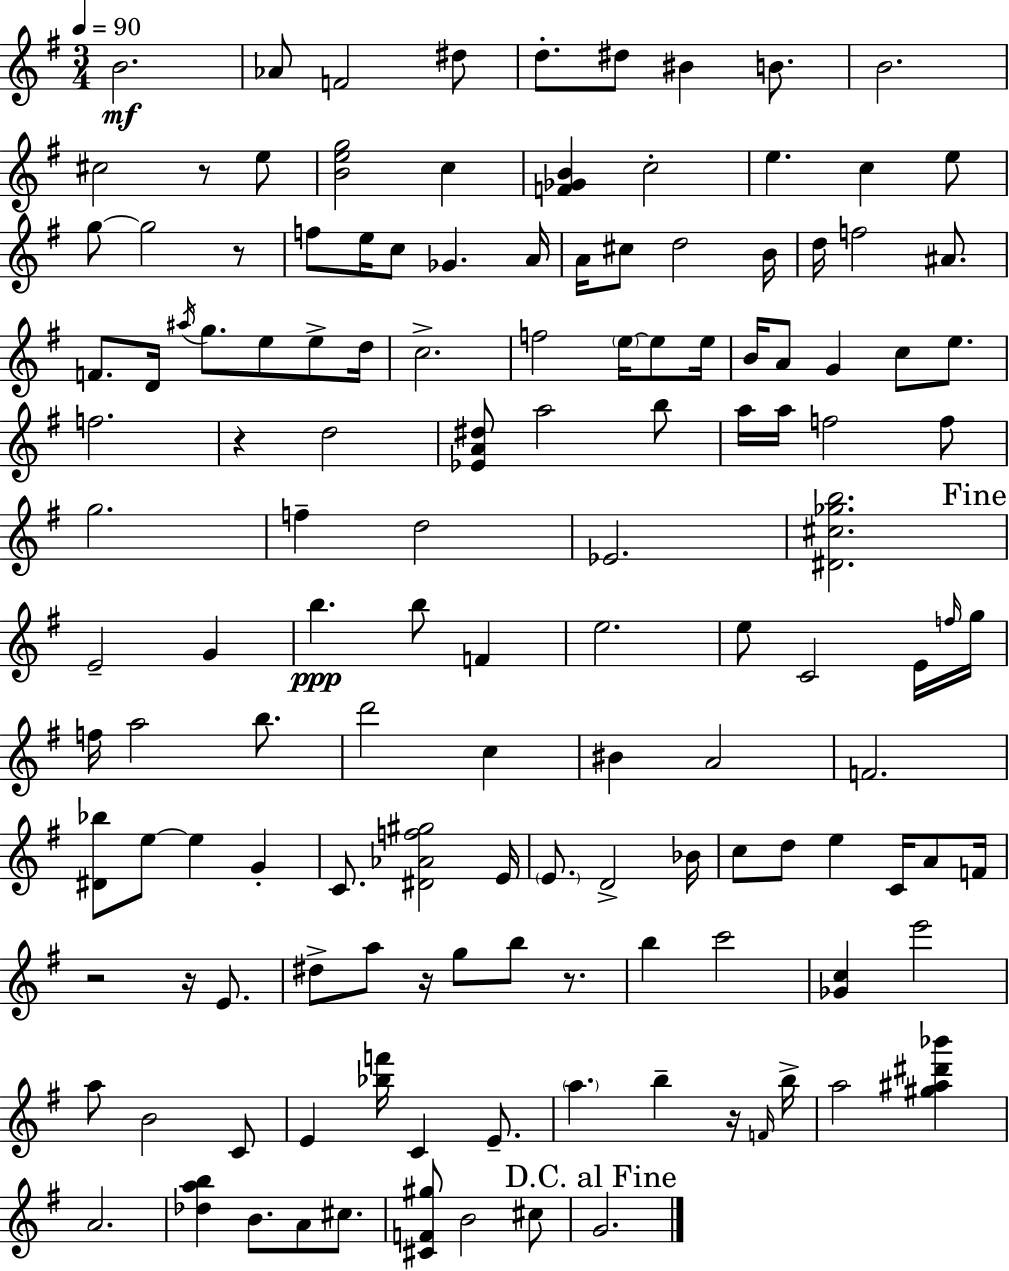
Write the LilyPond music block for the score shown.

{
  \clef treble
  \numericTimeSignature
  \time 3/4
  \key g \major
  \tempo 4 = 90
  b'2.\mf | aes'8 f'2 dis''8 | d''8.-. dis''8 bis'4 b'8. | b'2. | \break cis''2 r8 e''8 | <b' e'' g''>2 c''4 | <f' ges' b'>4 c''2-. | e''4. c''4 e''8 | \break g''8~ g''2 r8 | f''8 e''16 c''8 ges'4. a'16 | a'16 cis''8 d''2 b'16 | d''16 f''2 ais'8. | \break f'8. d'16 \acciaccatura { ais''16 } g''8. e''8 e''8-> d''16 | c''2.-> | f''2 \parenthesize e''16~ e''8 e''16 | b'16 a'8 g'4 c''8 e''8. | \break f''2. | r4 d''2 | <ees' a' dis''>8 a''2 b''8 | a''16 a''16 f''2 f''8 | \break g''2. | f''4-- d''2 | ees'2. | <dis' cis'' ges'' b''>2. | \break \once \override Score.RehearsalMark.break-visibility = #begin-of-line-invisible \once \override Score.RehearsalMark.self-alignment-X = #RIGHT \mark "Fine" e'2-- g'4 | b''4.\ppp b''8 f'4 | e''2. | e''8 c'2 e'16 \grace { f''16 } g''16 | \break f''16 a''2 b''8. | d'''2 c''4 | bis'4 a'2 | f'2. | \break <dis' bes''>8 e''8~ e''4 g'4-. | c'8. <dis' aes' f'' gis''>2 e'16 | \parenthesize e'8. d'2-> bes'16 | c''8 d''8 e''4 c'16 a'8 f'16 | \break r2 r16 e'8. | dis''8-> a''8 r16 g''8 b''8 r8. | b''4 c'''2 | <ges' c''>4 e'''2 | \break a''8 b'2 c'8 | e'4 <bes'' f'''>16 c'4 e'8.-- | \parenthesize a''4. b''4-- r16 \grace { f'16 } b''16-> | a''2 <gis'' ais'' dis''' bes'''>4 | \break a'2. | <des'' a'' b''>4 b'8. a'8 cis''8. | <cis' f' gis''>8 b'2 cis''8 | g'2. | \break \once \override Score.RehearsalMark.break-visibility = #begin-of-line-invisible \once \override Score.RehearsalMark.self-alignment-X = #RIGHT \mark "D.C. al Fine" \bar "|."
}